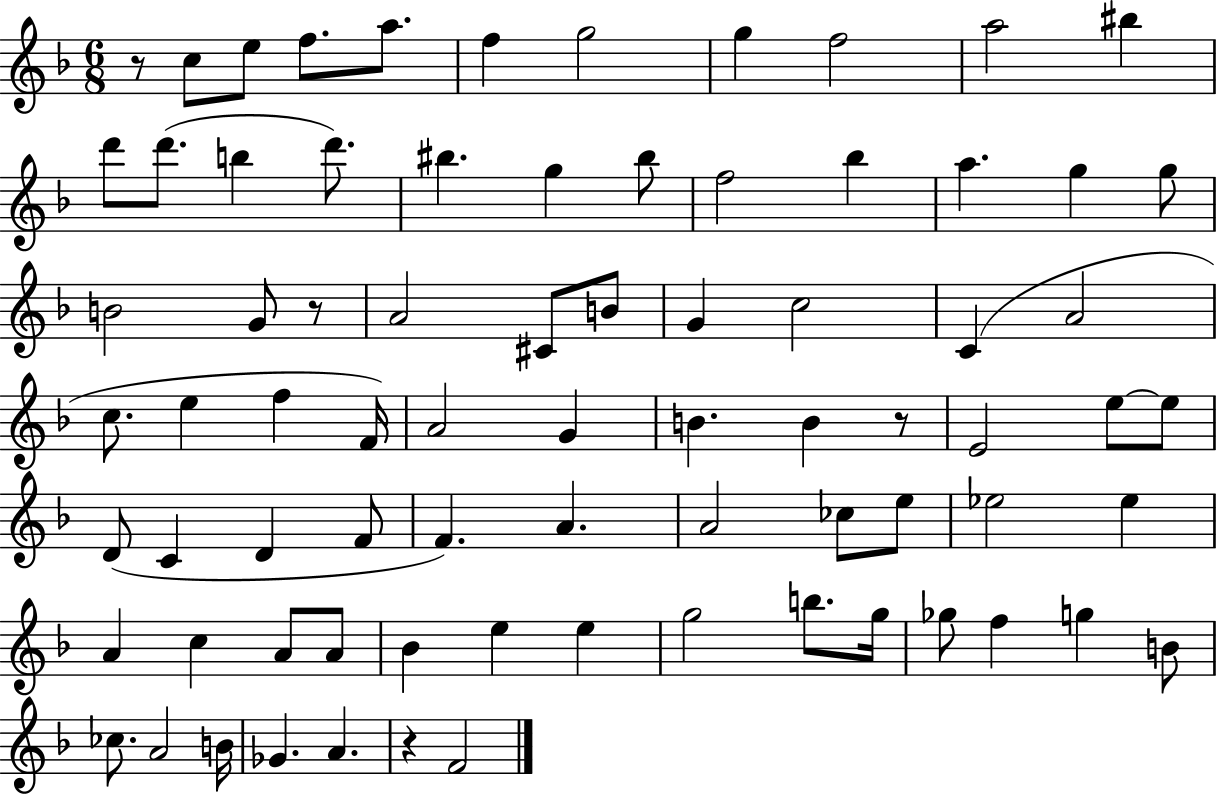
X:1
T:
M:6/8
L:1/8
K:F
z c e f3/2 a3/2 | f2 g4 | g2 f4 | a4 ^b2 |
d' (d'3/2 =b2 d'3/2) | ^b3 g2 ^b | f4 b2 | a3 g2 g |
=B4 G z | A4 ^C =B | G2 c4 | (C2 A4 |
c3/2 e2 f2 F/2) | A4 G2 | =B3 =B2 z | E4 e- e |
(D C2 D2 F | F3) A3 | A4 _c e | _e4 _e2 |
A2 c2 A A | B2 e2 e2 | g4 =b3/2 g/2 | _g f2 =g2 =B |
_c3/2 A4 =B/2 | _G3 A3 | z2 F4 |]